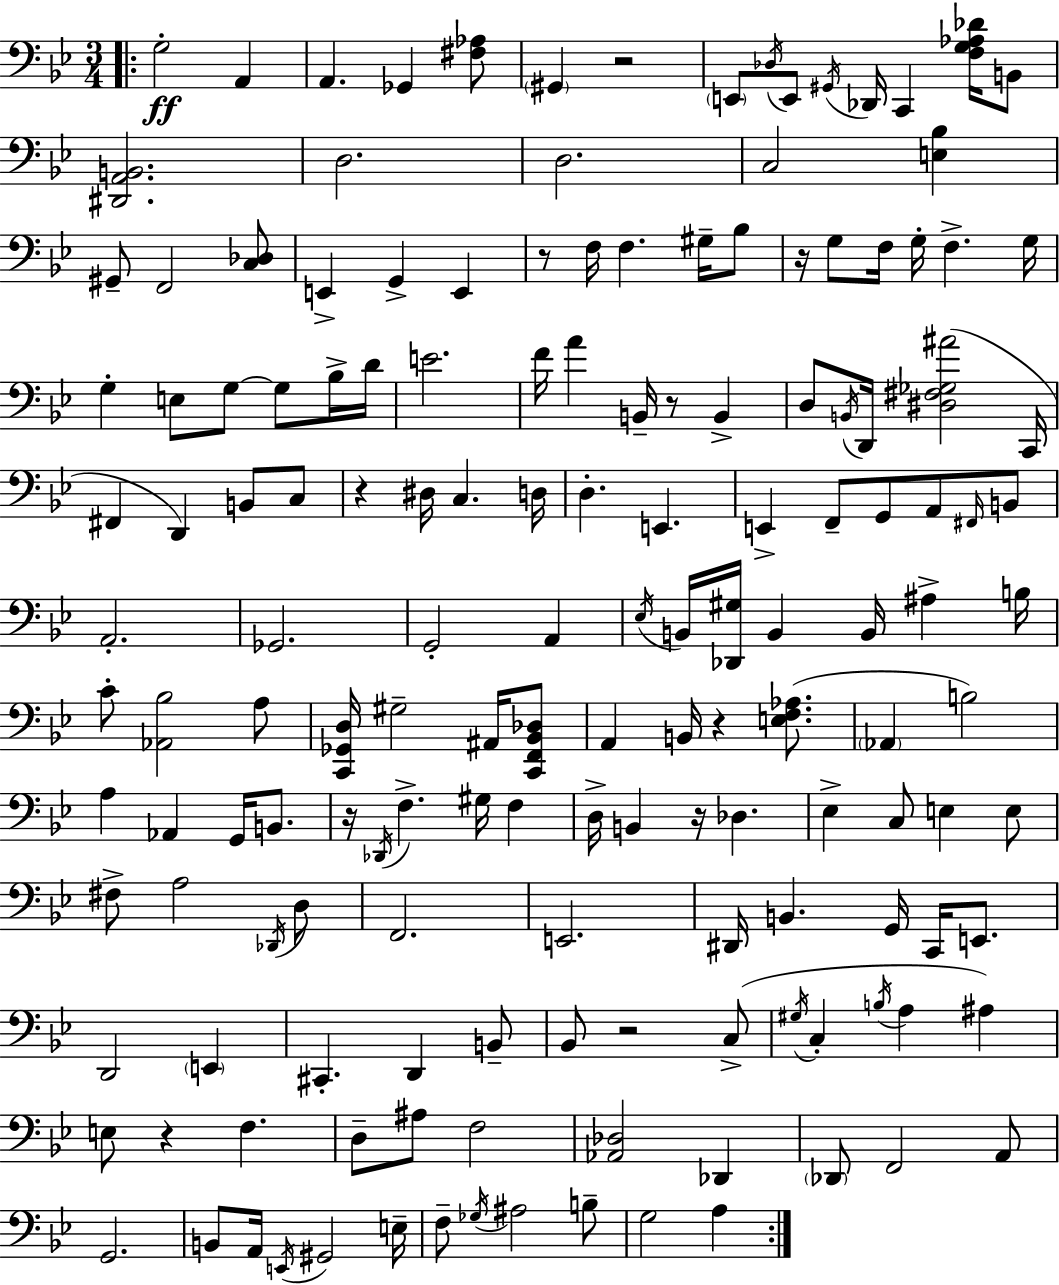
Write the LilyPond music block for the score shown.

{
  \clef bass
  \numericTimeSignature
  \time 3/4
  \key bes \major
  \repeat volta 2 { \bar ".|:" g2-.\ff a,4 | a,4. ges,4 <fis aes>8 | \parenthesize gis,4 r2 | \parenthesize e,8 \acciaccatura { des16 } e,8 \acciaccatura { gis,16 } des,16 c,4 <f g aes des'>16 b,8 | \break <dis, a, b,>2. | d2. | d2. | c2 <e bes>4 | \break gis,8-- f,2 <c des>8 | e,4-> g,4-> e,4 | r8 f16 f4. gis16-- bes8 | r16 g8 f16 g16-. f4.-> g16 | \break g4-. e8 g8~ g8 bes16-> d'16 | e'2. | f'16 a'4 b,16-- r8 b,4-> | d8 \acciaccatura { b,16 } d,16 <dis fis ges ais'>2( c,16 | \break fis,4 d,4) b,8 c8 | r4 dis16 c4. d16 | d4.-. e,4. | e,4-> f,8-- g,8 a,8 \grace { fis,16 } b,8 | \break a,2.-. | ges,2. | g,2-. a,4 | \acciaccatura { ees16 } b,16 <des, gis>16 b,4 b,16 ais4-> b16 | \break c'8-. <aes, bes>2 a8 | <c, ges, d>16 gis2-- ais,16 <c, f, bes, des>8 | a,4 b,16 r4 <e f aes>8.( | \parenthesize aes,4 b2) | \break a4 aes,4 g,16 b,8. | r16 \acciaccatura { des,16 } f4.-> gis16 f4 | d16-> b,4 r16 des4. | ees4-> c8 e4 e8 | \break fis8-> a2 \acciaccatura { des,16 } d8 | f,2. | e,2. | dis,16 b,4. g,16 c,16 e,8. | \break d,2 \parenthesize e,4 | cis,4.-. d,4 b,8-- | bes,8 r2 c8->( | \acciaccatura { gis16 } c4-. \acciaccatura { b16 } a4 ais4) | \break e8 r4 f4. | d8-- ais8 f2 | <aes, des>2 des,4 | \parenthesize des,8 f,2 a,8 | \break g,2. | b,8 a,16 \acciaccatura { e,16 } gis,2 e16-- | f8-- \acciaccatura { ges16 } ais2 b8-- | g2 a4 | \break }
}